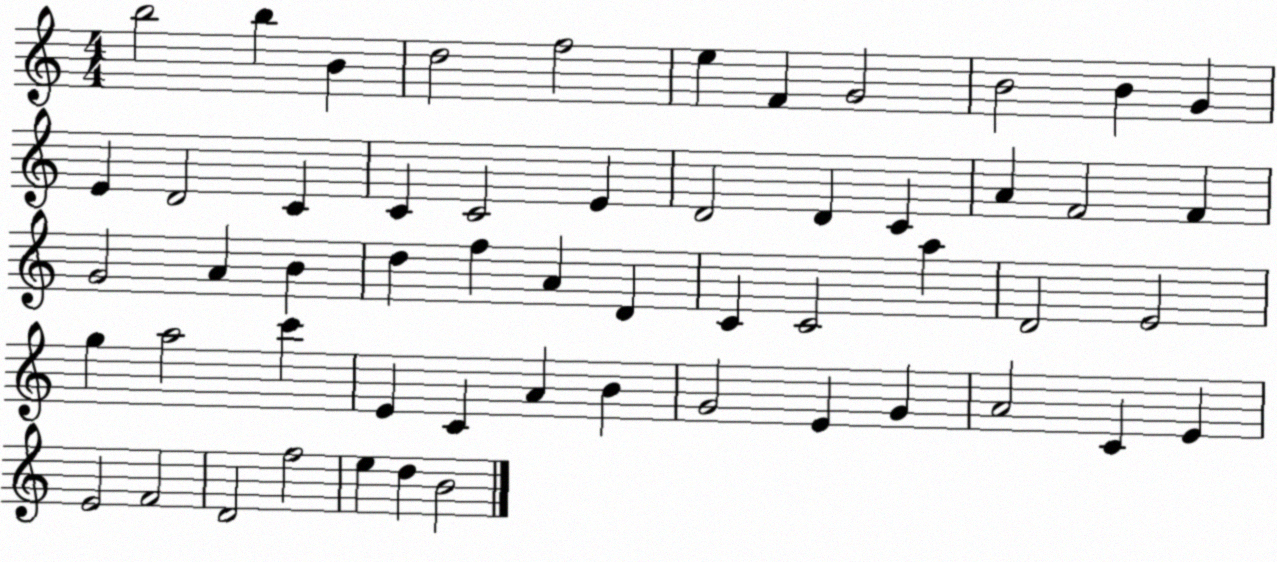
X:1
T:
M:4/4
L:1/8
K:C
b4 b2 B2 | d4 f4 | e2 F2 G4 | B4 B2 G2 |
E2 D4 C2 | C2 C4 E2 | D4 D2 C2 | A2 F4 F2 |
G4 A2 B2 | d2 f2 A2 D2 | C2 C4 a2 | D4 E4 |
g2 a4 c'2 | E2 C2 A2 B2 | G4 E2 G2 | A4 C2 E2 |
E4 F4 | D4 f4 | e2 d2 B4 |]